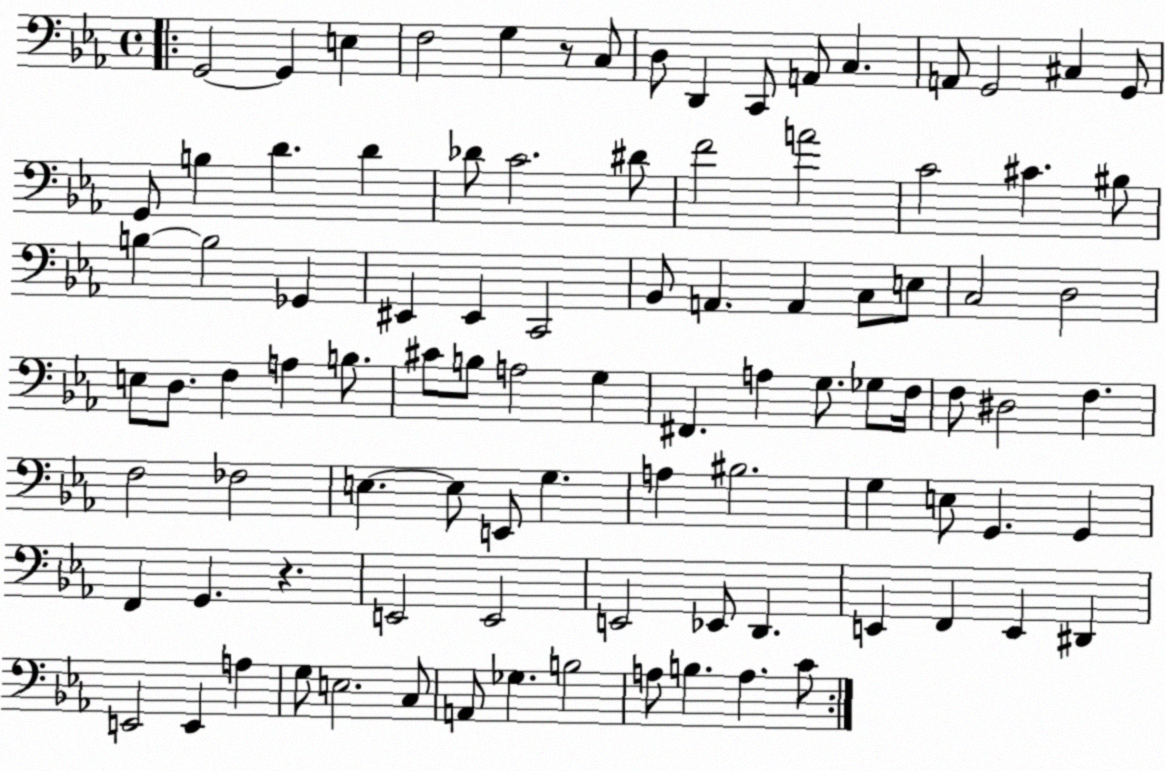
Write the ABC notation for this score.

X:1
T:
M:C
L:1/8
K:Eb clef=bass
|: G,,4- G,,2 =E,2 | F,4 G,2 z C, | D, D,,2 C,, =A,, C,3 | =A,, G,,4 ^C,2 G,, |
G,, =B,2 D3 D2 | _D C6 ^D | F4 =A4 | C4 ^C3 ^B, |
=B,2- =B,4 _G,,2 | ^E,,2 ^E,,2 C,,4 | B,, =A,,3 =A,,2 C, =E, | C,4 D,4 |
=E, D,3/2 F,2 =A,2 =B,3/2 | ^C =B, =A,4 G,2 | ^F,,3 =A,2 G,3/2 _G, =F,/2 | F, ^D,4 F,3 |
F,4 _F,4 | =E,3- =E, =E,, G,3 | =A,2 ^B,6 | G,2 =E, G,,3 G,,2 |
F,,2 G,,3 z3 | =E,,4 =E,,4 | =E,,4 _E,, D,,3 | =E,,2 F,,2 =E,,2 ^D,,2 |
=E,,4 =E,,2 =A,2 | G, =E,6 C, | =A,, _G,3 =B,4 | =A, =B,3 =A,3 C :|